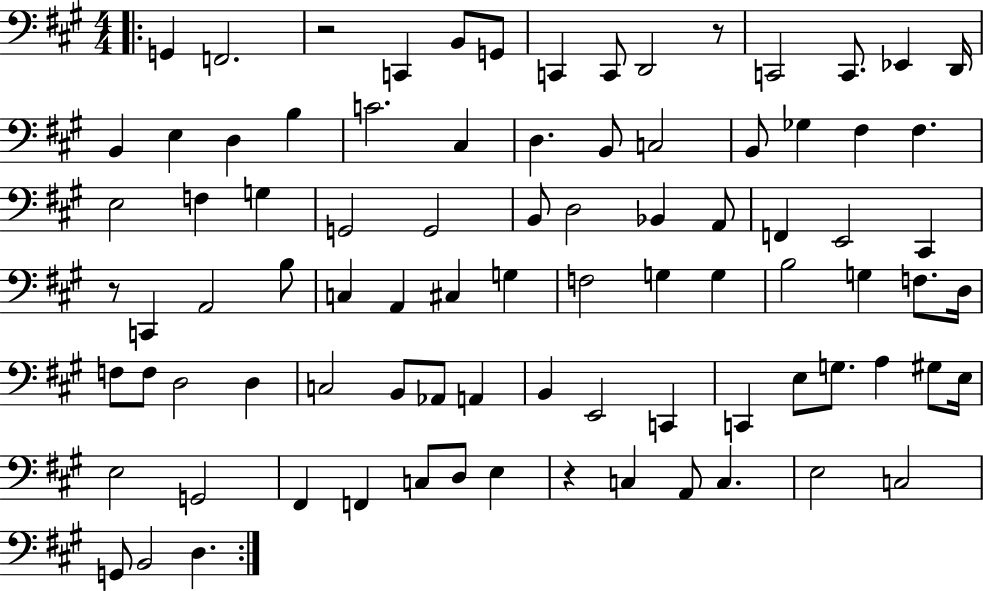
G2/q F2/h. R/h C2/q B2/e G2/e C2/q C2/e D2/h R/e C2/h C2/e. Eb2/q D2/s B2/q E3/q D3/q B3/q C4/h. C#3/q D3/q. B2/e C3/h B2/e Gb3/q F#3/q F#3/q. E3/h F3/q G3/q G2/h G2/h B2/e D3/h Bb2/q A2/e F2/q E2/h C#2/q R/e C2/q A2/h B3/e C3/q A2/q C#3/q G3/q F3/h G3/q G3/q B3/h G3/q F3/e. D3/s F3/e F3/e D3/h D3/q C3/h B2/e Ab2/e A2/q B2/q E2/h C2/q C2/q E3/e G3/e. A3/q G#3/e E3/s E3/h G2/h F#2/q F2/q C3/e D3/e E3/q R/q C3/q A2/e C3/q. E3/h C3/h G2/e B2/h D3/q.